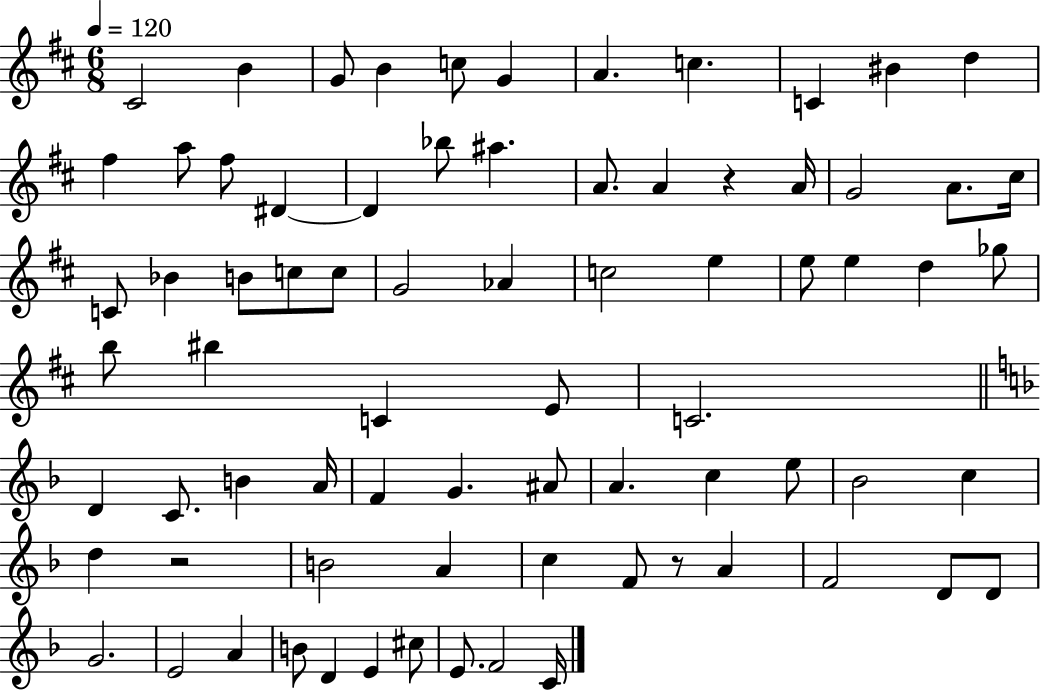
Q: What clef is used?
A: treble